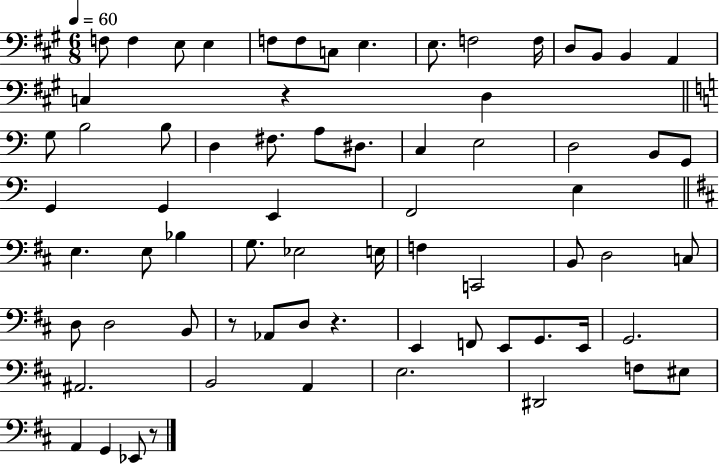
F3/e F3/q E3/e E3/q F3/e F3/e C3/e E3/q. E3/e. F3/h F3/s D3/e B2/e B2/q A2/q C3/q R/q D3/q G3/e B3/h B3/e D3/q F#3/e. A3/e D#3/e. C3/q E3/h D3/h B2/e G2/e G2/q G2/q E2/q F2/h E3/q E3/q. E3/e Bb3/q G3/e. Eb3/h E3/s F3/q C2/h B2/e D3/h C3/e D3/e D3/h B2/e R/e Ab2/e D3/e R/q. E2/q F2/e E2/e G2/e. E2/s G2/h. A#2/h. B2/h A2/q E3/h. D#2/h F3/e E#3/e A2/q G2/q Eb2/e R/e